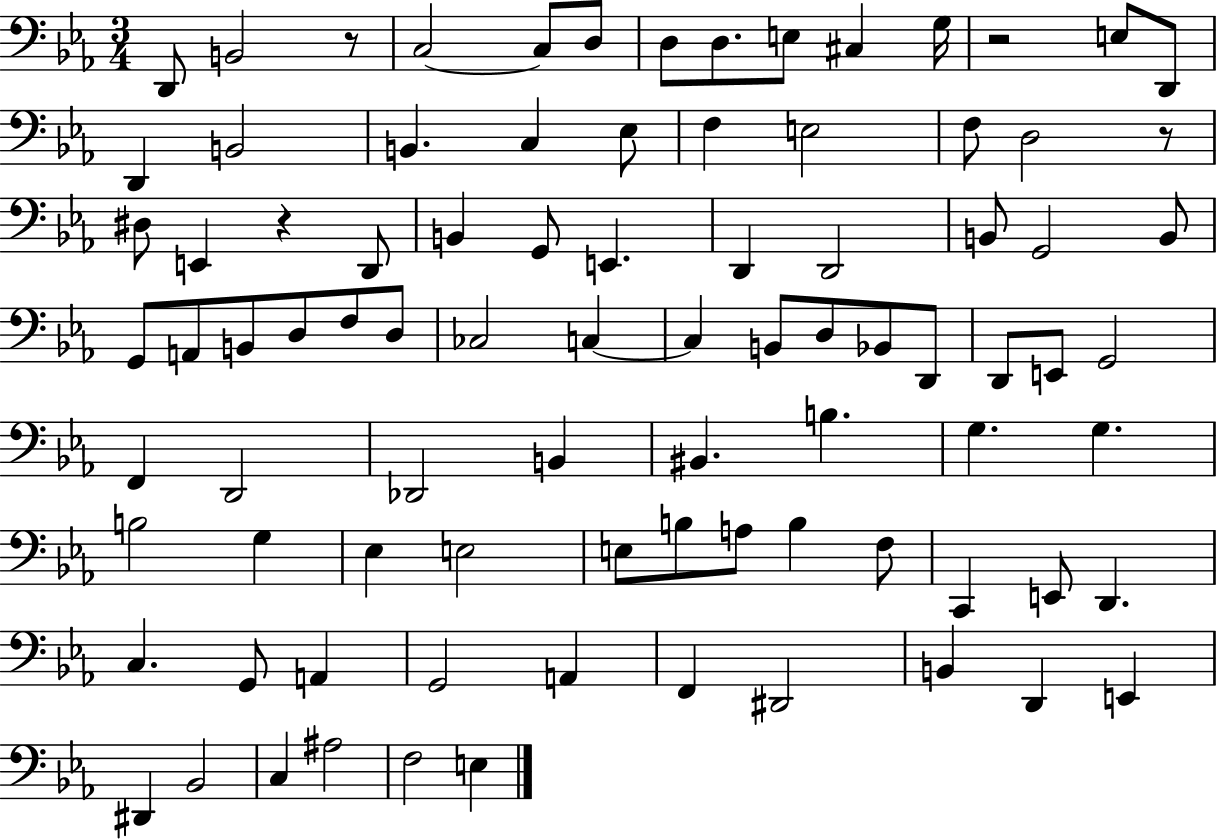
D2/e B2/h R/e C3/h C3/e D3/e D3/e D3/e. E3/e C#3/q G3/s R/h E3/e D2/e D2/q B2/h B2/q. C3/q Eb3/e F3/q E3/h F3/e D3/h R/e D#3/e E2/q R/q D2/e B2/q G2/e E2/q. D2/q D2/h B2/e G2/h B2/e G2/e A2/e B2/e D3/e F3/e D3/e Cb3/h C3/q C3/q B2/e D3/e Bb2/e D2/e D2/e E2/e G2/h F2/q D2/h Db2/h B2/q B#2/q. B3/q. G3/q. G3/q. B3/h G3/q Eb3/q E3/h E3/e B3/e A3/e B3/q F3/e C2/q E2/e D2/q. C3/q. G2/e A2/q G2/h A2/q F2/q D#2/h B2/q D2/q E2/q D#2/q Bb2/h C3/q A#3/h F3/h E3/q